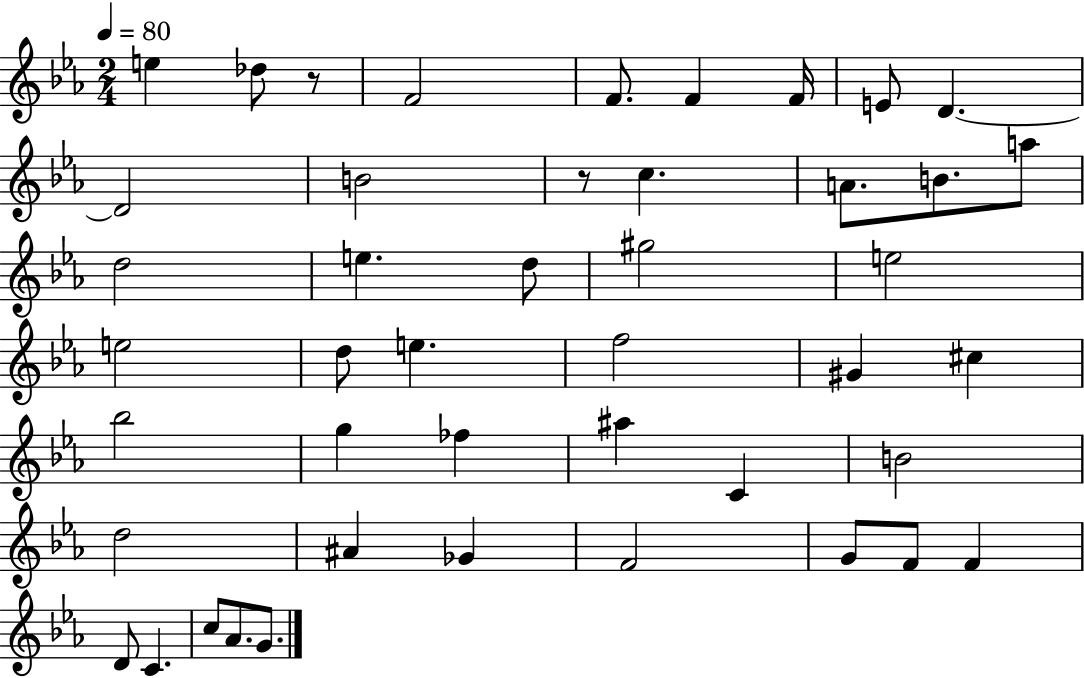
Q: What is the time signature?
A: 2/4